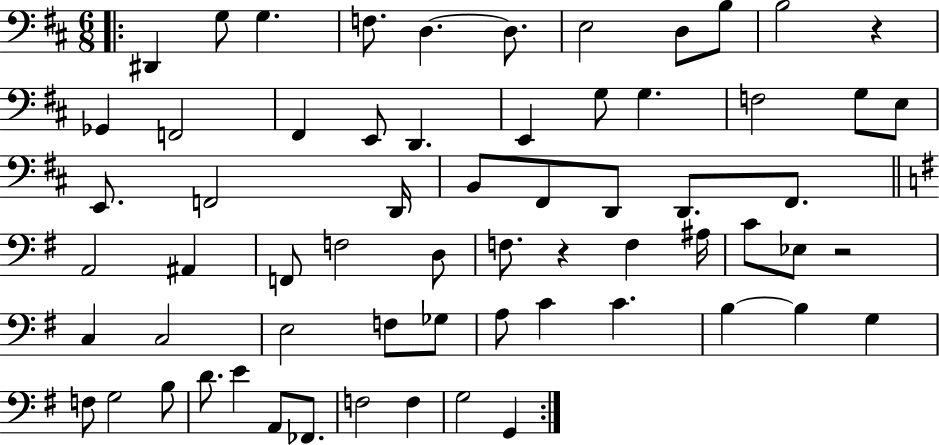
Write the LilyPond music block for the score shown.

{
  \clef bass
  \numericTimeSignature
  \time 6/8
  \key d \major
  \repeat volta 2 { \bar ".|:" dis,4 g8 g4. | f8. d4.~ d8. | e2 d8 b8 | b2 r4 | \break ges,4 f,2 | fis,4 e,8 d,4. | e,4 g8 g4. | f2 g8 e8 | \break e,8. f,2 d,16 | b,8 fis,8 d,8 d,8. fis,8. | \bar "||" \break \key g \major a,2 ais,4 | f,8 f2 d8 | f8. r4 f4 ais16 | c'8 ees8 r2 | \break c4 c2 | e2 f8 ges8 | a8 c'4 c'4. | b4~ b4 g4 | \break f8 g2 b8 | d'8. e'4 a,8 fes,8. | f2 f4 | g2 g,4 | \break }
}